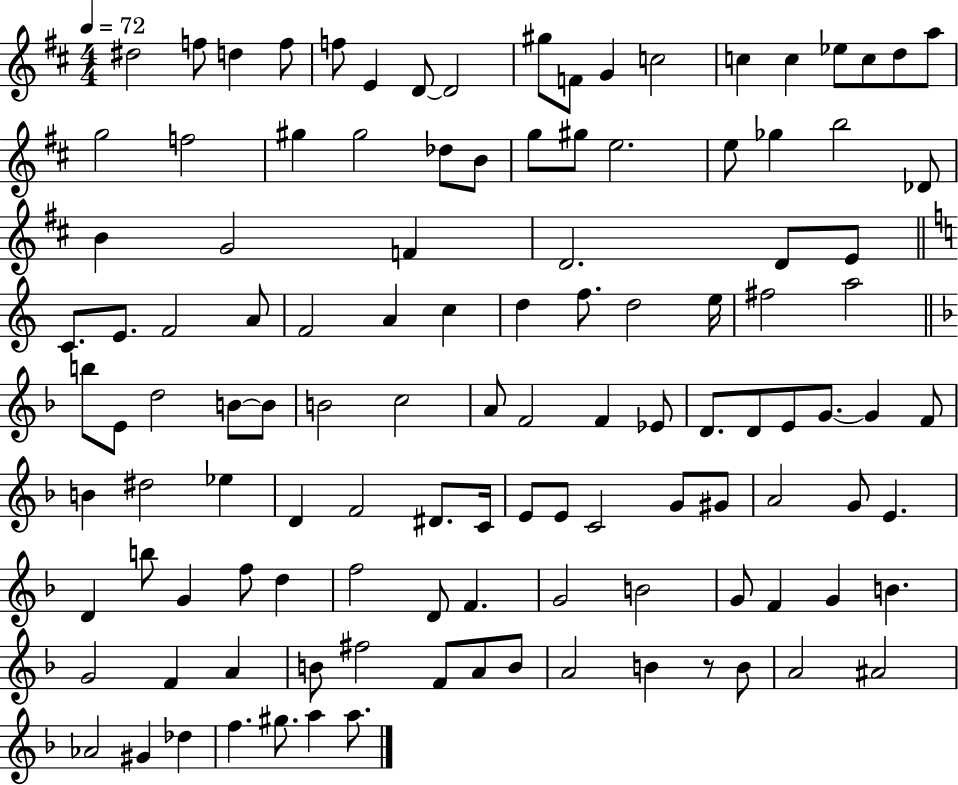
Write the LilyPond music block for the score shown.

{
  \clef treble
  \numericTimeSignature
  \time 4/4
  \key d \major
  \tempo 4 = 72
  dis''2 f''8 d''4 f''8 | f''8 e'4 d'8~ d'2 | gis''8 f'8 g'4 c''2 | c''4 c''4 ees''8 c''8 d''8 a''8 | \break g''2 f''2 | gis''4 gis''2 des''8 b'8 | g''8 gis''8 e''2. | e''8 ges''4 b''2 des'8 | \break b'4 g'2 f'4 | d'2. d'8 e'8 | \bar "||" \break \key c \major c'8. e'8. f'2 a'8 | f'2 a'4 c''4 | d''4 f''8. d''2 e''16 | fis''2 a''2 | \break \bar "||" \break \key d \minor b''8 e'8 d''2 b'8~ b'8 | b'2 c''2 | a'8 f'2 f'4 ees'8 | d'8. d'8 e'8 g'8.~ g'4 f'8 | \break b'4 dis''2 ees''4 | d'4 f'2 dis'8. c'16 | e'8 e'8 c'2 g'8 gis'8 | a'2 g'8 e'4. | \break d'4 b''8 g'4 f''8 d''4 | f''2 d'8 f'4. | g'2 b'2 | g'8 f'4 g'4 b'4. | \break g'2 f'4 a'4 | b'8 fis''2 f'8 a'8 b'8 | a'2 b'4 r8 b'8 | a'2 ais'2 | \break aes'2 gis'4 des''4 | f''4. gis''8. a''4 a''8. | \bar "|."
}